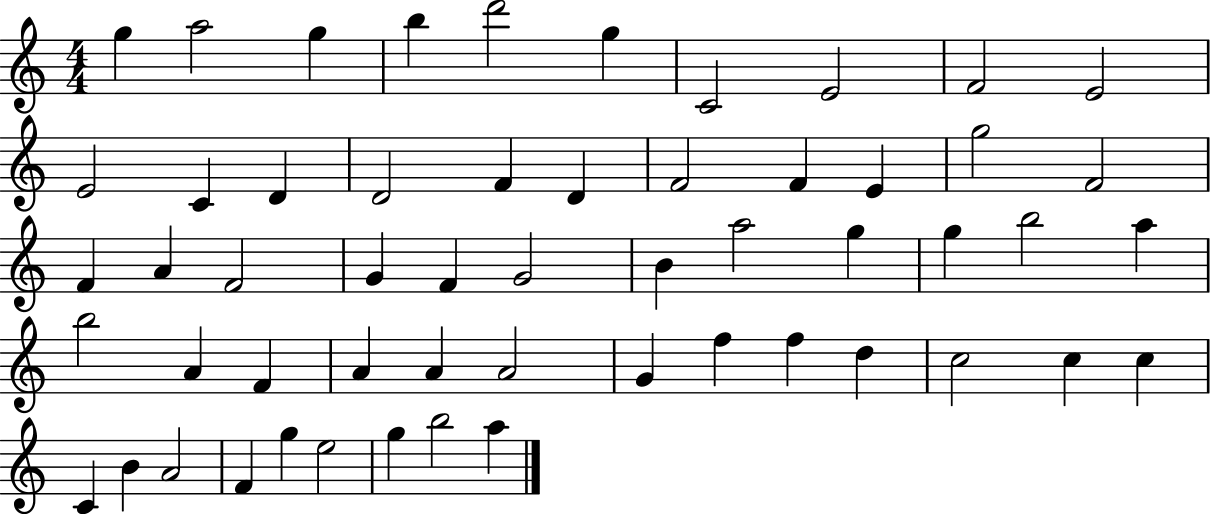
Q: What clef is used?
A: treble